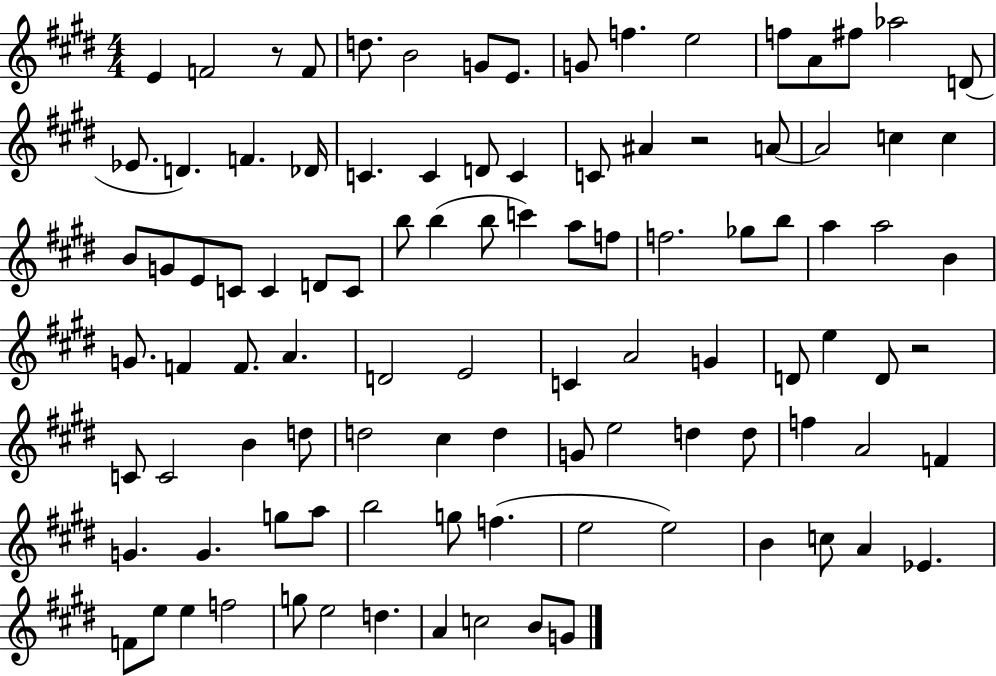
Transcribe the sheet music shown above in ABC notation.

X:1
T:
M:4/4
L:1/8
K:E
E2 =F4 z =F | =d3/2 B4 =G E3/2 | =G =f3 e4 | =f A ^f _a4 (=D |
_E3/2 =D3) =F3 _D/2 | =C3 =C2 =D =C2 | =C ^A2 z4 =A- | A4 =c2 =c2 |
B =G E =C =C2 =D =C | b (b2 b =c'2) a =f | =f6 _g b | a2 a4 B2 |
=G3/2 =F2 =F3/2 A3 | =D4 E4 | =C2 A4 =G2 | =D e2 =D z4 |
=C =C4 B2 =d | =d4 c2 =d2 | =G e4 =d2 =d | =f2 A4 =F2 |
=G3 =G3 =g a | b4 =g (=f3 | e4 e4) | B2 =c A2 _E3 |
=F e e2 =f4 | =g e4 =d3 | A2 =c4 B =G |]